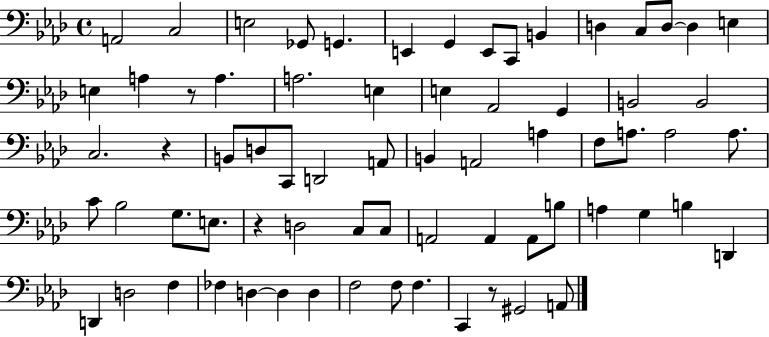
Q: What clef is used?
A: bass